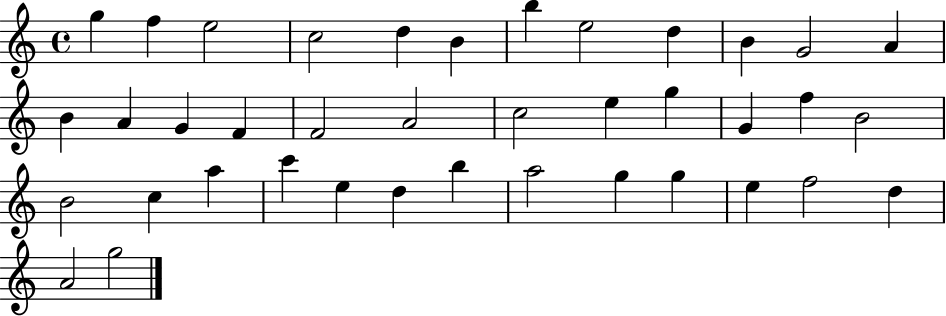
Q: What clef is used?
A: treble